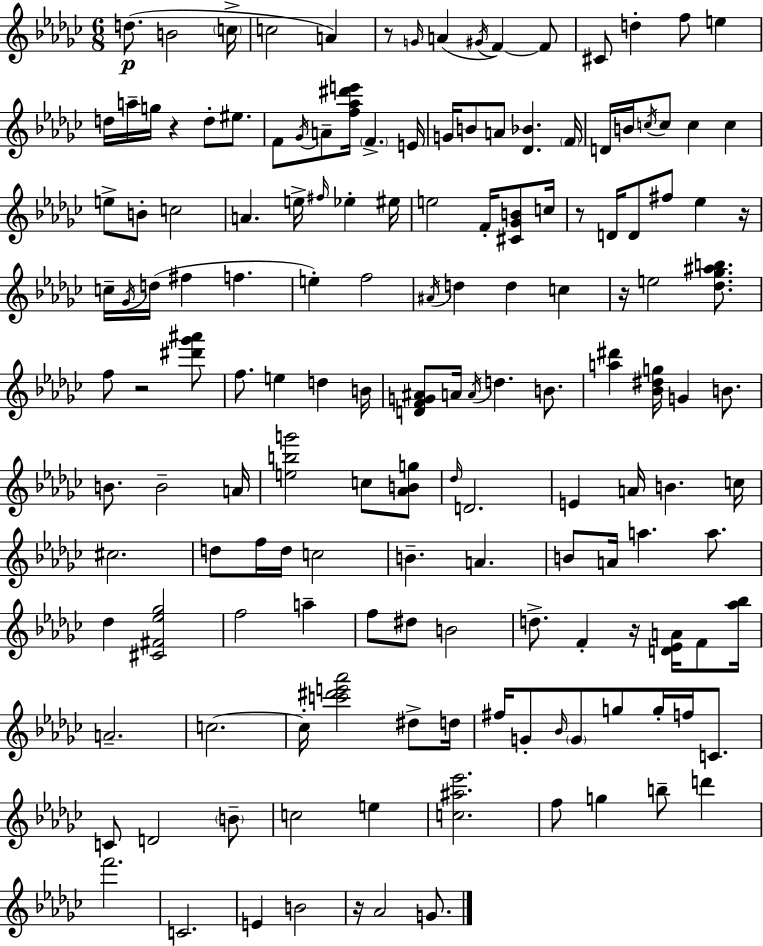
X:1
T:
M:6/8
L:1/8
K:Ebm
(!p!=d3/2 =B4 !accent!=c/2 | =c4 =A2) | z {=G/2} (=A2 {/^G/2} F2-) F | ^C .=d2 f =e2 |
=d/2 !tenuto!=a/2 =g/2 z2 .=d ^e3/2 | F {/G/2} !tenuto!=A [f_a^d'=e']/2 !accent!F3 =E/2 | =G/2 =B =A [D_B]3 F/2 | =D/2 =B/2 {/=c/2} =c =c2 =c2 |
!accent!=e .=B =c4 | =A3 !accent!=e/2 {^f/2} ._e2 ^e/2 | =e4 .F/2 [^CG=B] =c/2 | z =D/2 =D ^f e2 z/2 |
!tenuto!=c/2 {/G/2} (=d/2 ^f2 =f3 | .=e2) f4 | {/^A/2} =d2 =d2 =c2 | z/2 =e4 [dg^a=b]3/2 |
f z4 [^d'g'^a'] | f3/2 =e2 =d2 =B/2 | [=DF=G^A] =A/2 {/=A/2} =d3 =B3/2 | [=a^d']2 [B^d=g]/2 =G2 =B3/2 |
=B3/2 !tenuto!=B4 =A/2 | [=e=b=g']4 =c [A=B=g] | {d/2} =D6 | =E2 =A/2 =B3 =c/2 |
^c6 | =d f/2 =d/2 =c4 | !tenuto!=B3 =A3 | =B =A/2 =a3 =a3/2 |
d2 [^C^Feg]4 | f4 !tenuto!=a2 | f ^d =B4 | !accent!=d3/2 .F2 z/2 [=DE=A]/2 F [_ab]/2 |
!tenuto!=A6 | =c6- | .=c/2 [=c'^d'=e'a']4 !accent!^d =d/2 | ^f/2 .=G {B/2} =G =g .=g/2 =f/2 =C3/2 |
=C =D4 !tenuto!=B | =c4 =e2 | [=c^ae']6 | f =g2 !tenuto!=b =d'2 |
f'6 | =C6 | =E2 =B4 | z/2 A4 =G3/2 |]